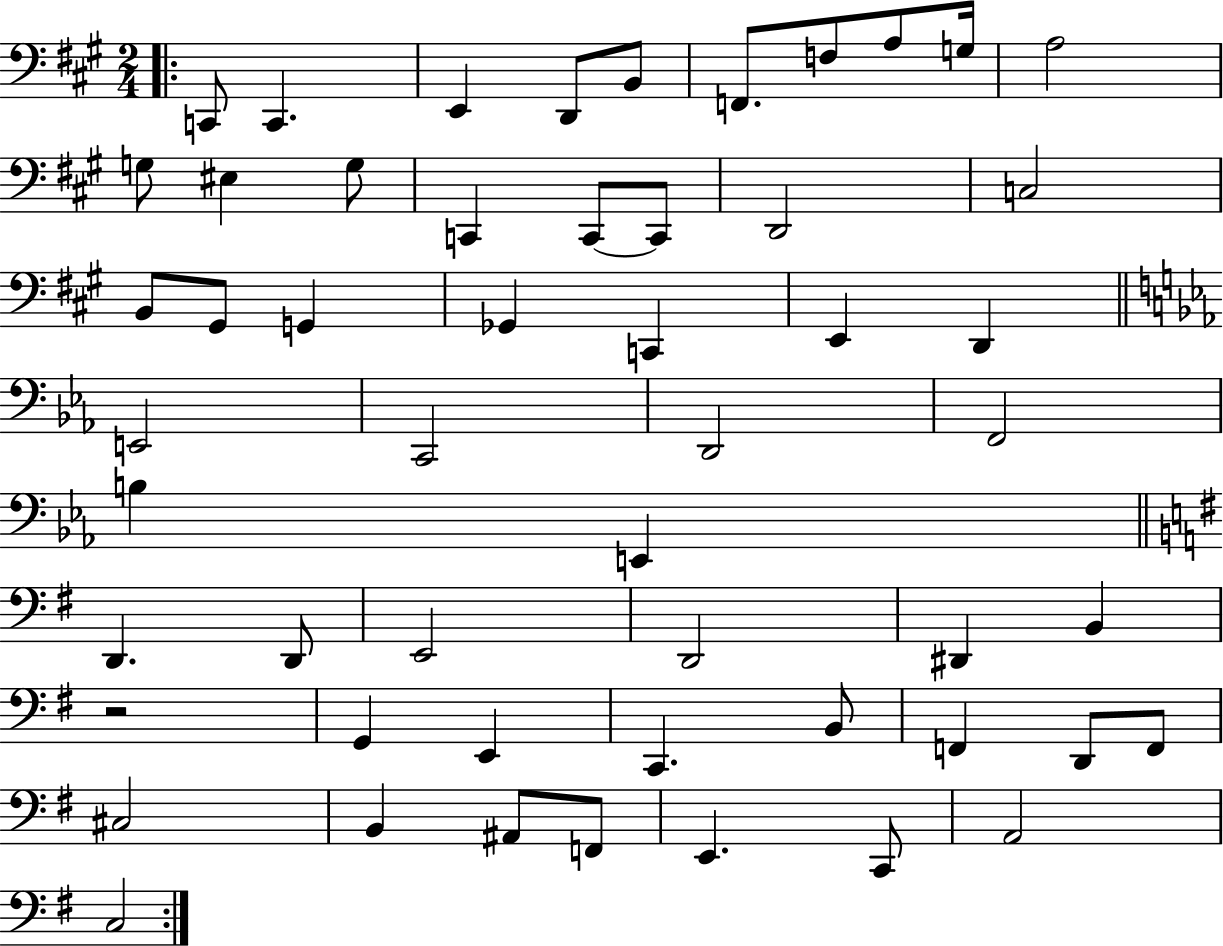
{
  \clef bass
  \numericTimeSignature
  \time 2/4
  \key a \major
  \repeat volta 2 { \bar ".|:" c,8 c,4. | e,4 d,8 b,8 | f,8. f8 a8 g16 | a2 | \break g8 eis4 g8 | c,4 c,8~ c,8 | d,2 | c2 | \break b,8 gis,8 g,4 | ges,4 c,4 | e,4 d,4 | \bar "||" \break \key c \minor e,2 | c,2 | d,2 | f,2 | \break b4 e,4 | \bar "||" \break \key g \major d,4. d,8 | e,2 | d,2 | dis,4 b,4 | \break r2 | g,4 e,4 | c,4. b,8 | f,4 d,8 f,8 | \break cis2 | b,4 ais,8 f,8 | e,4. c,8 | a,2 | \break c2 | }
}